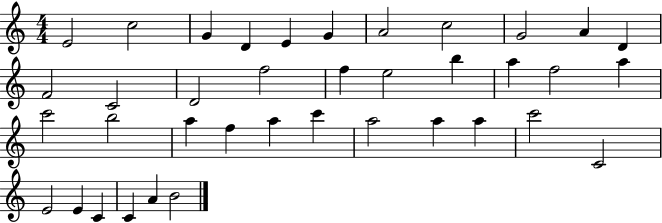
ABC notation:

X:1
T:
M:4/4
L:1/8
K:C
E4 c4 | G2 D2 E2 G2 | A4 c4 | G4 A2 D2 |
F4 C4 | D4 f4 | f2 e4 b2 | a2 f4 a2 |
c'4 b4 | a2 f2 a2 c'2 | a4 a2 a2 | c'4 C4 |
E4 E2 C2 | C2 A2 B4 |]